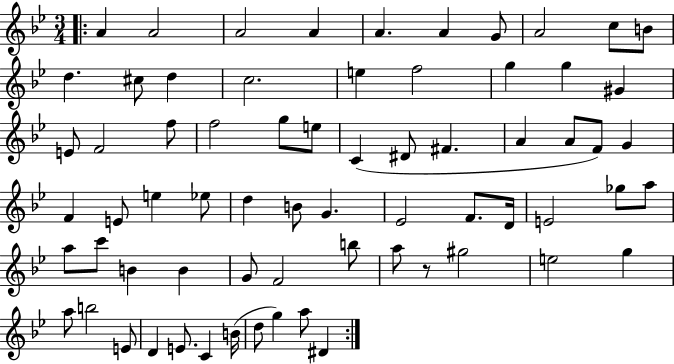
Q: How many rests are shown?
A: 1